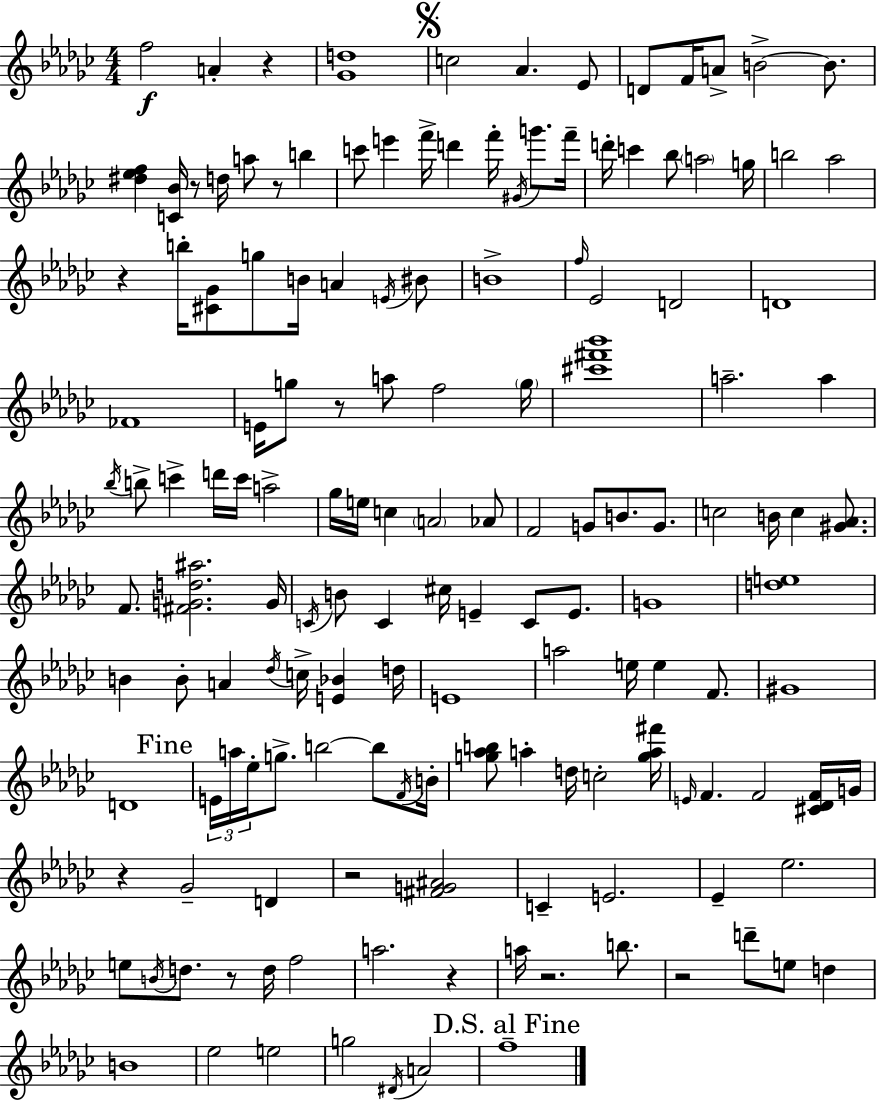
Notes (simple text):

F5/h A4/q R/q [Gb4,D5]/w C5/h Ab4/q. Eb4/e D4/e F4/s A4/e B4/h B4/e. [D#5,Eb5,F5]/q [C4,Bb4]/s R/e D5/s A5/e R/e B5/q C6/e E6/q F6/s D6/q F6/s {G#4/s} G6/e. F6/s D6/s C6/q Bb5/e A5/h G5/s B5/h Ab5/h R/q B5/s [C#4,Gb4]/e G5/e B4/s A4/q {E4/s} B#4/e B4/w {F5/s} Eb4/h D4/h D4/w Fb4/w E4/s G5/e R/e A5/e F5/h G5/s [C#6,F#6,Bb6]/w A5/h. A5/q {Bb5/s} B5/e C6/q D6/s C6/s A5/h Gb5/s E5/s C5/q A4/h Ab4/e F4/h G4/e B4/e. G4/e. C5/h B4/s C5/q [G#4,Ab4]/e. F4/e. [F#4,G4,D5,A#5]/h. G4/s {C4/s} B4/e C4/q C#5/s E4/q C4/e E4/e. G4/w [D5,E5]/w B4/q B4/e A4/q {Db5/s} C5/s [E4,Bb4]/q D5/s E4/w A5/h E5/s E5/q F4/e. G#4/w D4/w 3(E4/s A5/s Eb5/s) G5/e. B5/h B5/e {F4/s} B4/s [G5,Ab5,B5]/e A5/q D5/s C5/h [G5,A5,F#6]/s {E4/s} F4/q. F4/h [C#4,Db4,F4]/s G4/s R/q Gb4/h D4/q R/h [F#4,G4,A#4]/h C4/q E4/h. Eb4/q Eb5/h. E5/e {B4/s} D5/e. R/e D5/s F5/h A5/h. R/q A5/s R/h. B5/e. R/h D6/e E5/e D5/q B4/w Eb5/h E5/h G5/h {D#4/s} A4/h F5/w